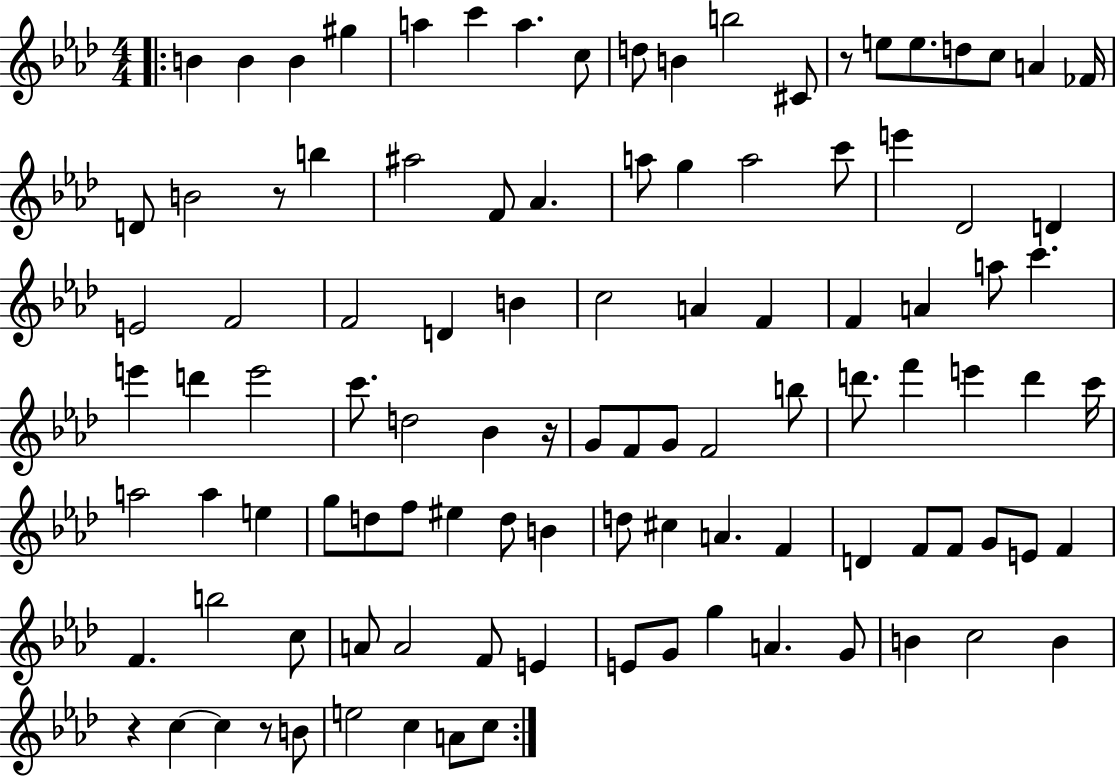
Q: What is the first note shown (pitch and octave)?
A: B4